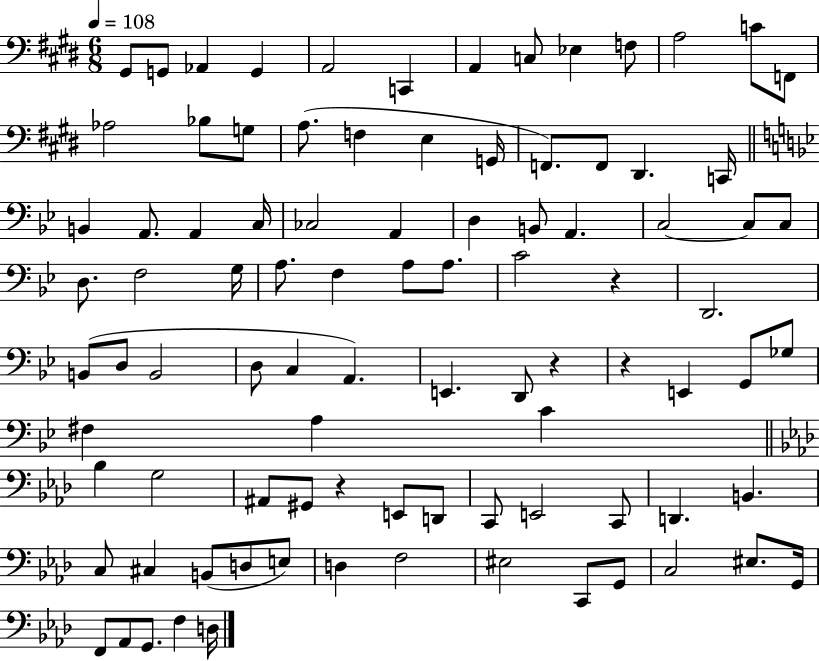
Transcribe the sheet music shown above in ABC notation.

X:1
T:
M:6/8
L:1/8
Q:1/4=108
K:E clef=bass
G,, =G,, _A,,2 =G,,2 | A,,4 =C,,2 | A,,2 =C, _E,2 =F, | A,4 =C =F,, |
_A,4 _B, =G, | (A,3/2 =F,2 E,2 =G,,/2 | =F,,3/2) =F,, D,,3 =C,,/2 ||
K:Gm clef=bass
=B,,2 A,,3/2 A,,2 C,/2 | _C,4 A,,2 | D,2 =B,, A,,3 | C,4- C, C, |
D,3/2 F,4 G,/2 | A,3/2 F,2 A, A,3/2 | C4 z2 | D,,6 |
(=B,, D, =B,,4 | D, C,2 A,,3) | =E,,3 D,, z2 | z2 =E,,2 G,, _G, |
^F,2 A,2 C2 ||
K:Ab clef=bass
B,2 G,4 | ^A,, ^G,, z2 =E,, =D,, | C,, =E,,4 C,, | =D,,3 =B,,3 |
C, ^C,2 (=B,, =D, =E,) | =D,2 F,4 | ^E,4 C,, G,, | C,4 ^E,3/2 G,,/2 |
F,, A,, G,,3/2 F,2 =D,/2 |]